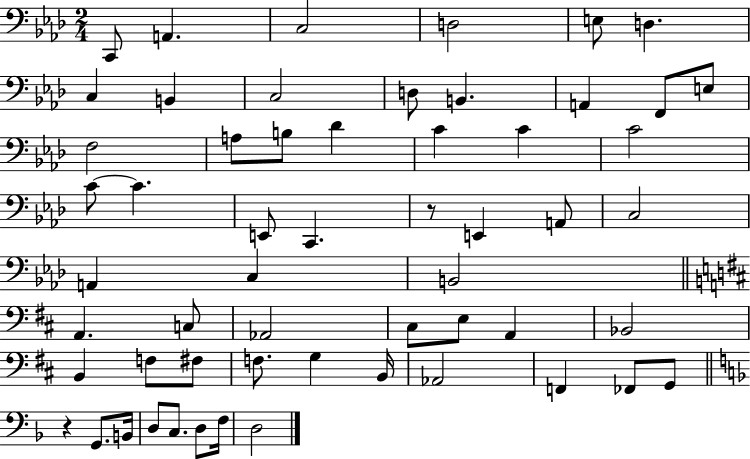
C2/e A2/q. C3/h D3/h E3/e D3/q. C3/q B2/q C3/h D3/e B2/q. A2/q F2/e E3/e F3/h A3/e B3/e Db4/q C4/q C4/q C4/h C4/e C4/q. E2/e C2/q. R/e E2/q A2/e C3/h A2/q C3/q B2/h A2/q. C3/e Ab2/h C#3/e E3/e A2/q Bb2/h B2/q F3/e F#3/e F3/e. G3/q B2/s Ab2/h F2/q Fb2/e G2/e R/q G2/e. B2/s D3/e C3/e. D3/e F3/s D3/h